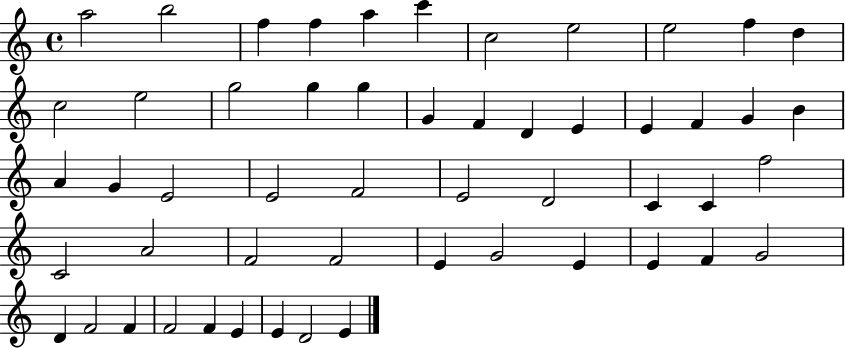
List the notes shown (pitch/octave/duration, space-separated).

A5/h B5/h F5/q F5/q A5/q C6/q C5/h E5/h E5/h F5/q D5/q C5/h E5/h G5/h G5/q G5/q G4/q F4/q D4/q E4/q E4/q F4/q G4/q B4/q A4/q G4/q E4/h E4/h F4/h E4/h D4/h C4/q C4/q F5/h C4/h A4/h F4/h F4/h E4/q G4/h E4/q E4/q F4/q G4/h D4/q F4/h F4/q F4/h F4/q E4/q E4/q D4/h E4/q